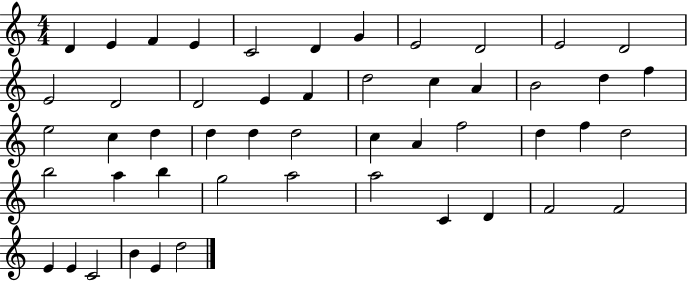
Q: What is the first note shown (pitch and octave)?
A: D4